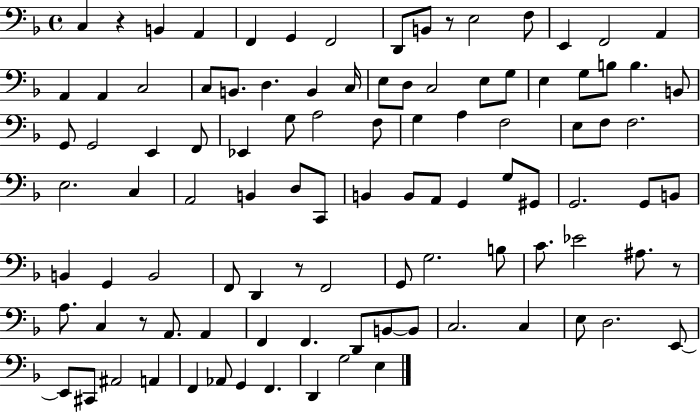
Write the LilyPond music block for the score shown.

{
  \clef bass
  \time 4/4
  \defaultTimeSignature
  \key f \major
  c4 r4 b,4 a,4 | f,4 g,4 f,2 | d,8 b,8 r8 e2 f8 | e,4 f,2 a,4 | \break a,4 a,4 c2 | c8 b,8. d4. b,4 c16 | e8 d8 c2 e8 g8 | e4 g8 b8 b4. b,8 | \break g,8 g,2 e,4 f,8 | ees,4 g8 a2 f8 | g4 a4 f2 | e8 f8 f2. | \break e2. c4 | a,2 b,4 d8 c,8 | b,4 b,8 a,8 g,4 g8 gis,8 | g,2. g,8 b,8 | \break b,4 g,4 b,2 | f,8 d,4 r8 f,2 | g,8 g2. b8 | c'8. ees'2 ais8. r8 | \break a8. c4 r8 a,8. a,4 | f,4 f,4. d,8 b,8~ b,8 | c2. c4 | e8 d2. e,8~ | \break e,8 cis,8 ais,2 a,4 | f,4 aes,8 g,4 f,4. | d,4 g2 e4 | \bar "|."
}